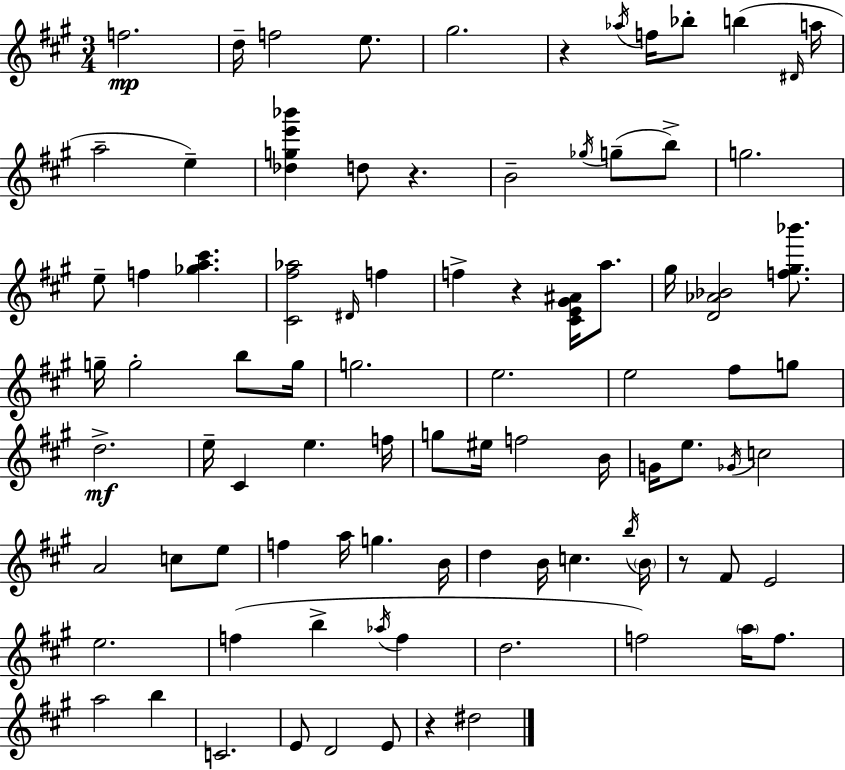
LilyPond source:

{
  \clef treble
  \numericTimeSignature
  \time 3/4
  \key a \major
  f''2.\mp | d''16-- f''2 e''8. | gis''2. | r4 \acciaccatura { aes''16 } f''16 bes''8-. b''4( \grace { dis'16 } a''16 | \break a''2-- e''4--) | <des'' g'' e''' bes'''>4 d''8 r4. | b'2-- \acciaccatura { ges''16 }( g''8-- b''8->) | g''2. | \break e''8-- f''4 <ges'' a'' cis'''>4. | <cis' fis'' aes''>2 \grace { dis'16 } f''4 | f''4-> r4 <cis' e' gis' ais'>16 a''8. | gis''16 <d' aes' bes'>2 <f'' gis'' bes'''>8. | \break g''16-- g''2-. b''8 g''16 | g''2. | e''2. | e''2 fis''8 g''8 | \break d''2.->\mf | e''16-- cis'4 e''4. f''16 | g''8 eis''16 f''2 b'16 | g'16 e''8. \acciaccatura { ges'16 } c''2 | \break a'2 c''8 e''8 | f''4 a''16 g''4. b'16 | d''4 b'16 c''4. \acciaccatura { b''16 } \parenthesize b'16 | r8 fis'8 e'2 | \break e''2. | f''4( b''4-> \acciaccatura { aes''16 } f''4 | d''2. | f''2) \parenthesize a''16 f''8. | \break a''2 b''4 | c'2. | e'8 d'2 e'8 | r4 dis''2 | \break \bar "|."
}